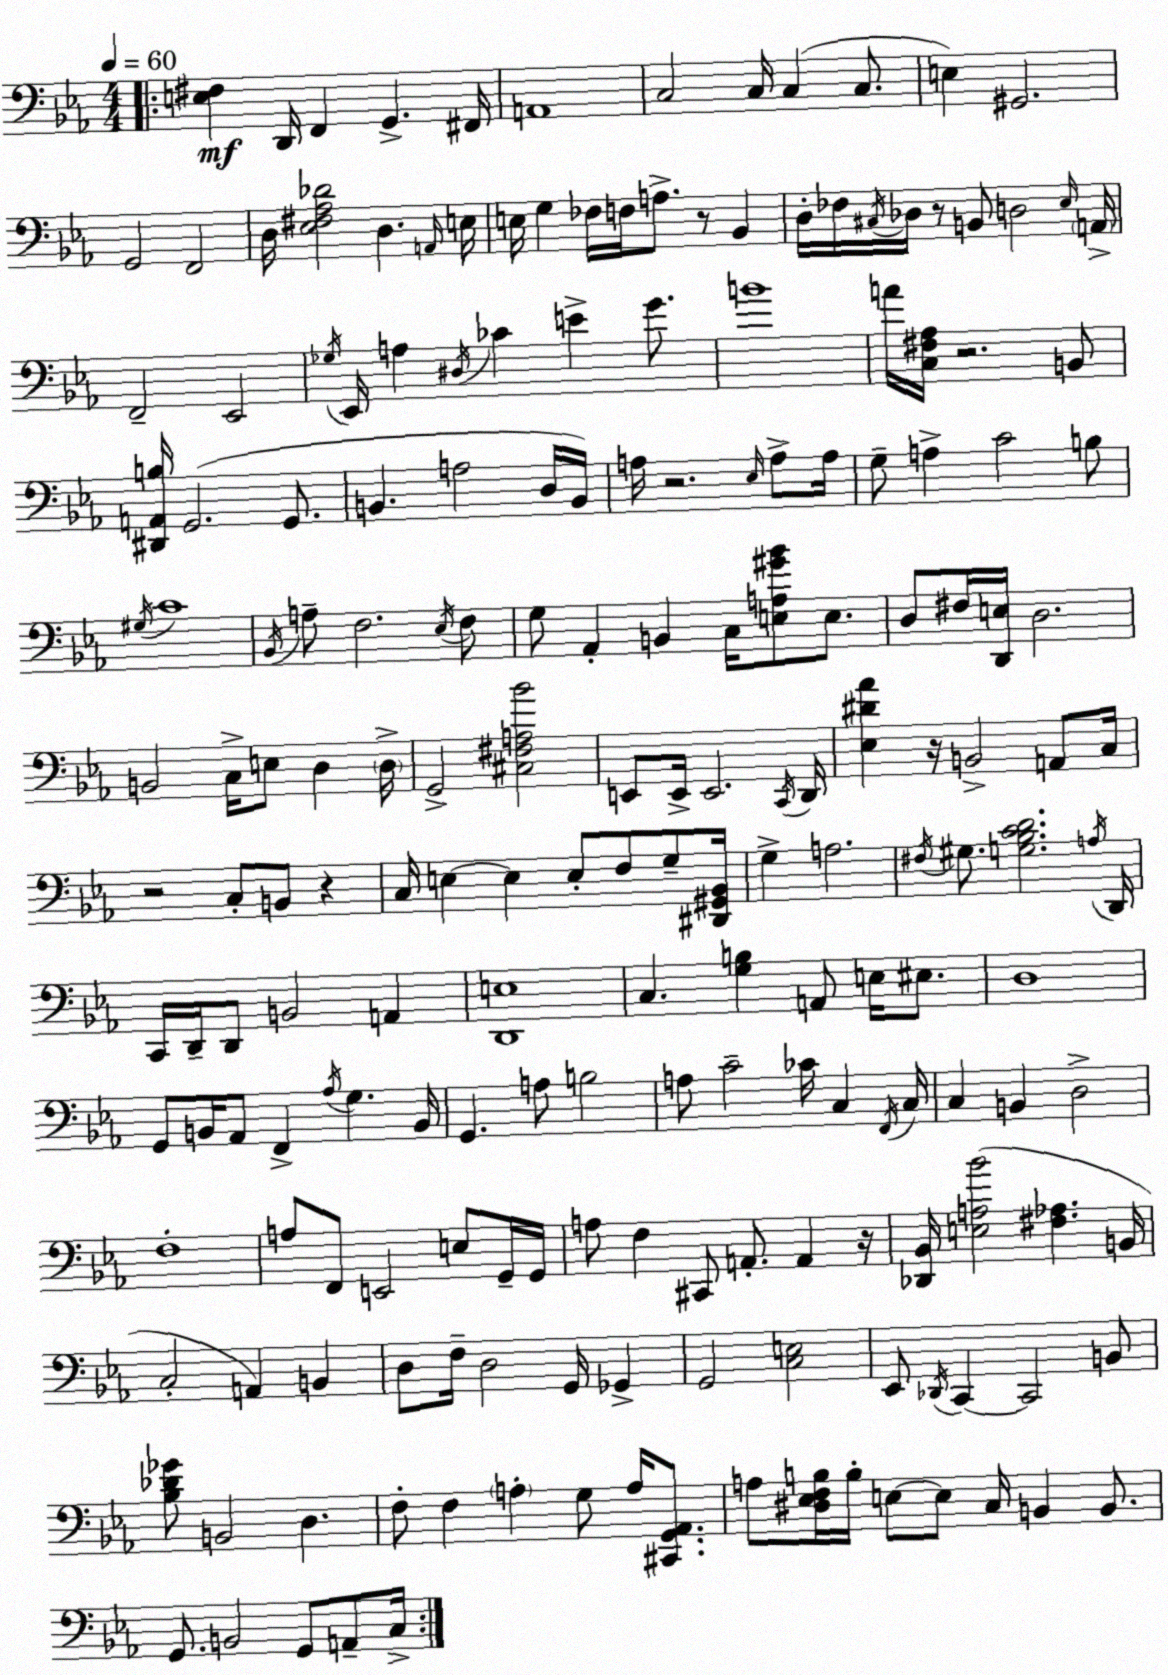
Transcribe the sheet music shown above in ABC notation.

X:1
T:
M:4/4
L:1/8
Q:1/4=60
K:Cm clef=bass
|: !mf![=E,^F,]2 D,,/2 =F,,2 !accent!G,,3 ^F,,/2 | =A,,8 | C,4 C,/2 (C,2 C,3/2 | =E,2) ^G,,6 |
G,,4 F,,4 | D,/2 [E,^F,A,_D]4 =D,3 {=A,,/2} =E,/2 | =E,/2 G,2 _F,/2 =F,/2 !accent!=A,3/2 z B,,2 | .D,/2 _F,/2 {/^C,/2} _D,/2 z =B,, =D,4 {E,/2} !accent!=A,,/2 |
!tenuto!F,,4 E,,4 | {/_G,/2} E,,/2 =A,2 {/^D,/2} _C2 !accent!=E2 =G3/2 | =B8 | =A/2 [C,^F,_A,]/2 z6 =B,, |
[^D,,=A,,=B,]/2 (G,,6 G,,3/2 | =B,,3 =A,4 D,/2 =B,,/2) | =A,/2 z6 {E,/2} !accent!=A, =A,/2 | !tenuto!G, !accent!=A,2 C4 =B, |
{/^G,/2} C8 | {/B,,/2} !tenuto!=A, F,6 {/E,/2} F, | G, .A,,2 =B,,2 C,/2 [=E,=A,^G_B] =E,3/2 | D, ^F,/2 [D,,=E,]/2 D,6 |
=B,,4 !accent!C,/2 =E, D,2 !accent!D,/2 | !accent!G,,4 [^C,^F,=A,B]4 | =E,, !accent!=E,,/2 =E,,6 {/C,,/2} D,,/2 | [E,^DA]2 z/2 !accent!=B,,4 =A,, C,/2 |
z4 .C, =B,, z2 | C,/2 =E,2- =E,2 .=E, F, !tenuto!G, [^D,,^G,,B,,]/2 | !accent!G,2 =A,6 | {/^F,/2} ^G,3/2 [=G,B,CD]6 {/=A,/2} D,,/2 |
C,,/2 !tenuto!D,,/2 D,, =B,,4 =A,,2 | [D,,=E,]8 | C,3 [G,=B,]2 =A,, =E,/2 ^E,3/2 | D,8 |
G,, =B,,/2 A,, !accent!F,,2 {/A,/2} G,3 =B,,/2 | G,,3 =A, =B,4 | =A, !tenuto!C4 _C/2 =C,2 {/F,,/2} =C,/2 | C,2 =B,,2 !accent!D,4 |
.F,8 | =A, F,, =E,,4 =E, !tenuto!G,,/2 G,,/2 | =A, F,2 ^C,, .=A,,3/2 =A,,2 z/2 | [_D,,B,,]/2 ([=E,=A,B]4 [^F,_A,]3 =B,,/2 |
.C,4 =A,,2) =B,,2 | D, !tenuto!F,/2 D,4 G,,/2 !accent!_G,,2 | G,,4 [C,=E,]4 | E,, {/_D,,/2} C,,2- C,,4 =B,, |
[B,_D_G] =B,,4 =D,3 | .F, F,2 .=A,2 G, =A,/2 [^C,,G,,_A,,]3/2 | =A, [^D,E,F,=B,]/2 .=B,/2 =E,- =E, C,/2 =B,,2 =B,,3/2 | G,,3/2 =B,,4 G,, !tenuto!=A,, !accent!C,/2 :|